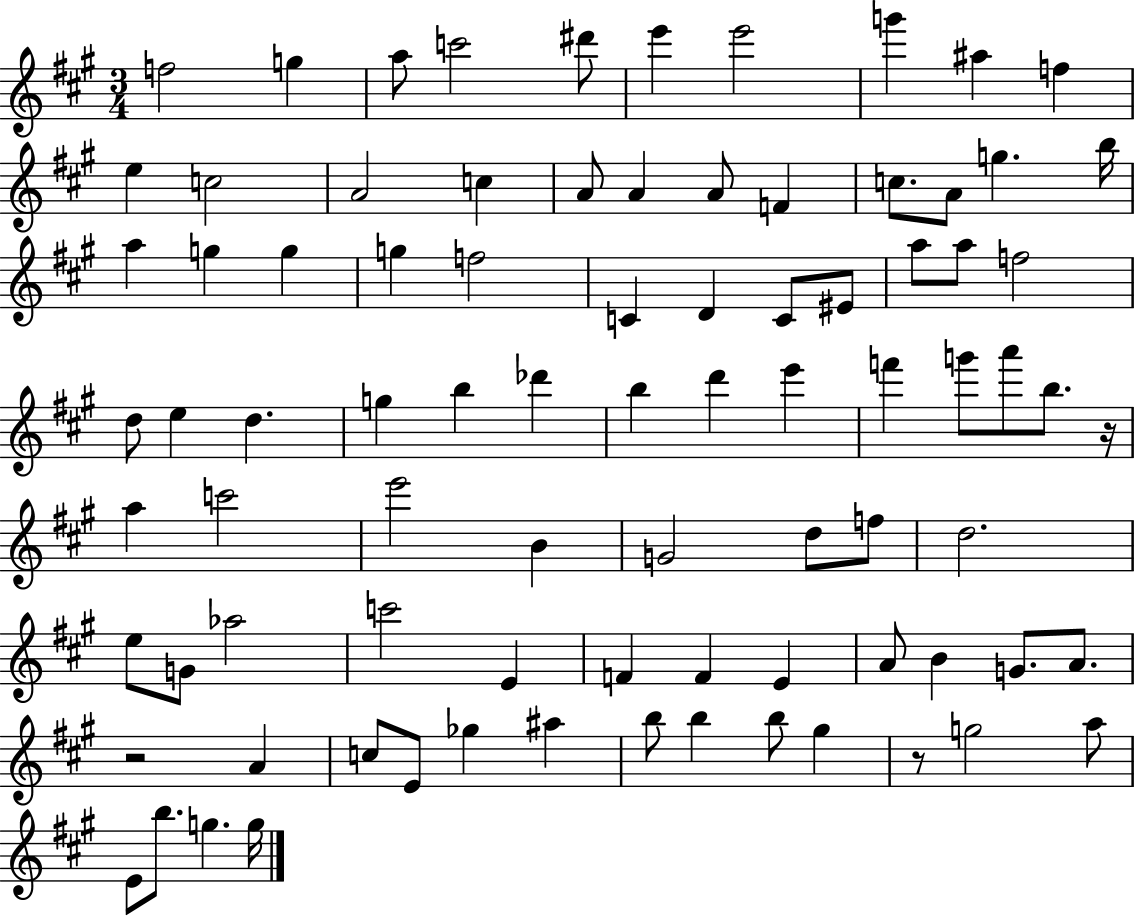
X:1
T:
M:3/4
L:1/8
K:A
=f4 =g2 | a =c'4 ^d' | e'2 e'4 | =g'2 ^a2 =f2 |
e2 =c4 | A4 =c2 | A A2 A =F2 | =c3/2 A =g3 b/2 |
a2 =g2 =g2 | =g2 =f4 | =C2 D2 =C ^E | a a =f4 |
d e2 d3 | =g2 b2 _d'2 | b2 d'2 e'2 | =f'2 =g' a' b3/2 z/2 |
a2 =c'4 | e'4 B2 | =G4 d =f | d6 |
e =G _a4 | =c'4 E2 | =F2 =F2 E2 | A B2 =G3/2 A3/2 |
z4 A2 | =c E _g2 ^a2 | b b2 b g2 | z =g4 a |
E b3/2 =g3 =g/2 |]